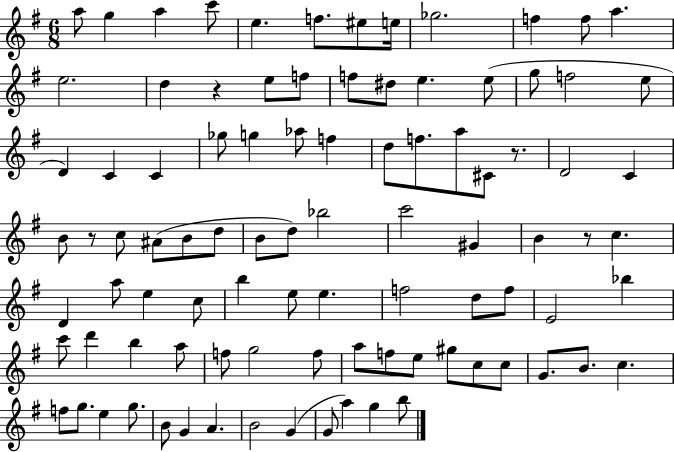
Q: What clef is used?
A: treble